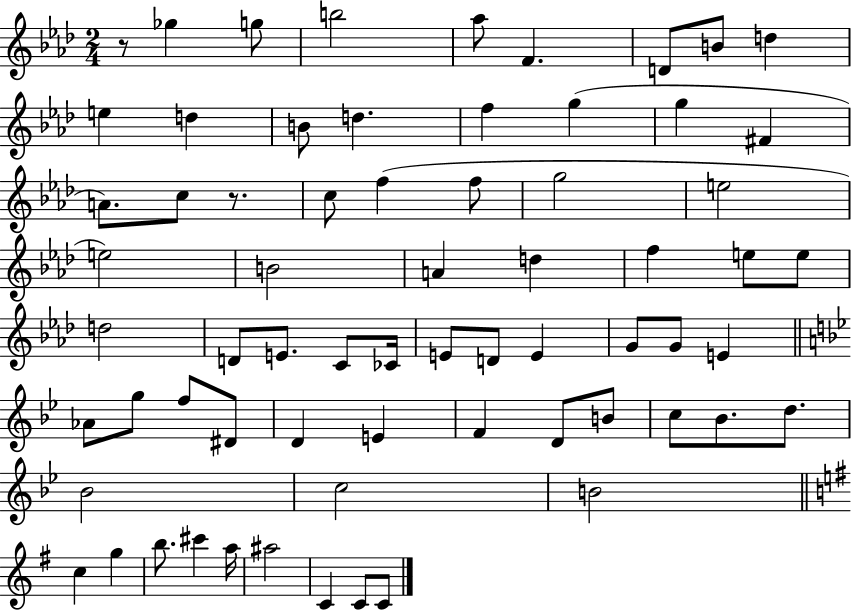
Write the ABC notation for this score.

X:1
T:
M:2/4
L:1/8
K:Ab
z _g2 =g | =b4 | a F3 | =D =B =d2 |
=e2 =d2 | =B =d3 | f2 (g2 | g2 ^F2 |
=A3/2) c z3/2 | c (f2 f | g4 | =e4 |
=e4) | =B4 | =A2 =d2 | f2 =e =e |
=d4 | =D =E3/2 C _C/2 | =E =D =E2 | G G =E2 ||
K:Bb
_A g f ^D | D2 =E2 | F2 D =B | c B3/2 d3/2 |
B4 | c4 | =B4 ||
K:G
c2 g2 | b3/2 ^c'2 a/2 | ^a4 | C2 C C |]